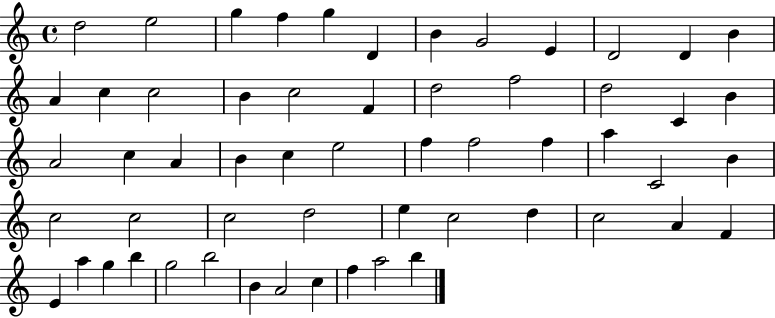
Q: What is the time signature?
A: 4/4